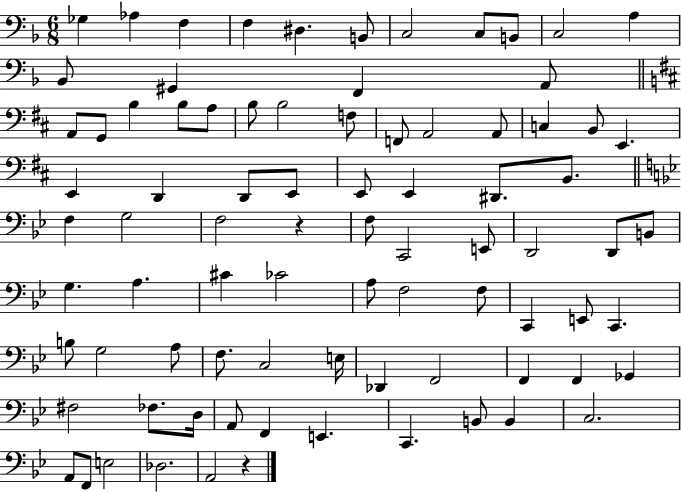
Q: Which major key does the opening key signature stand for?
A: F major